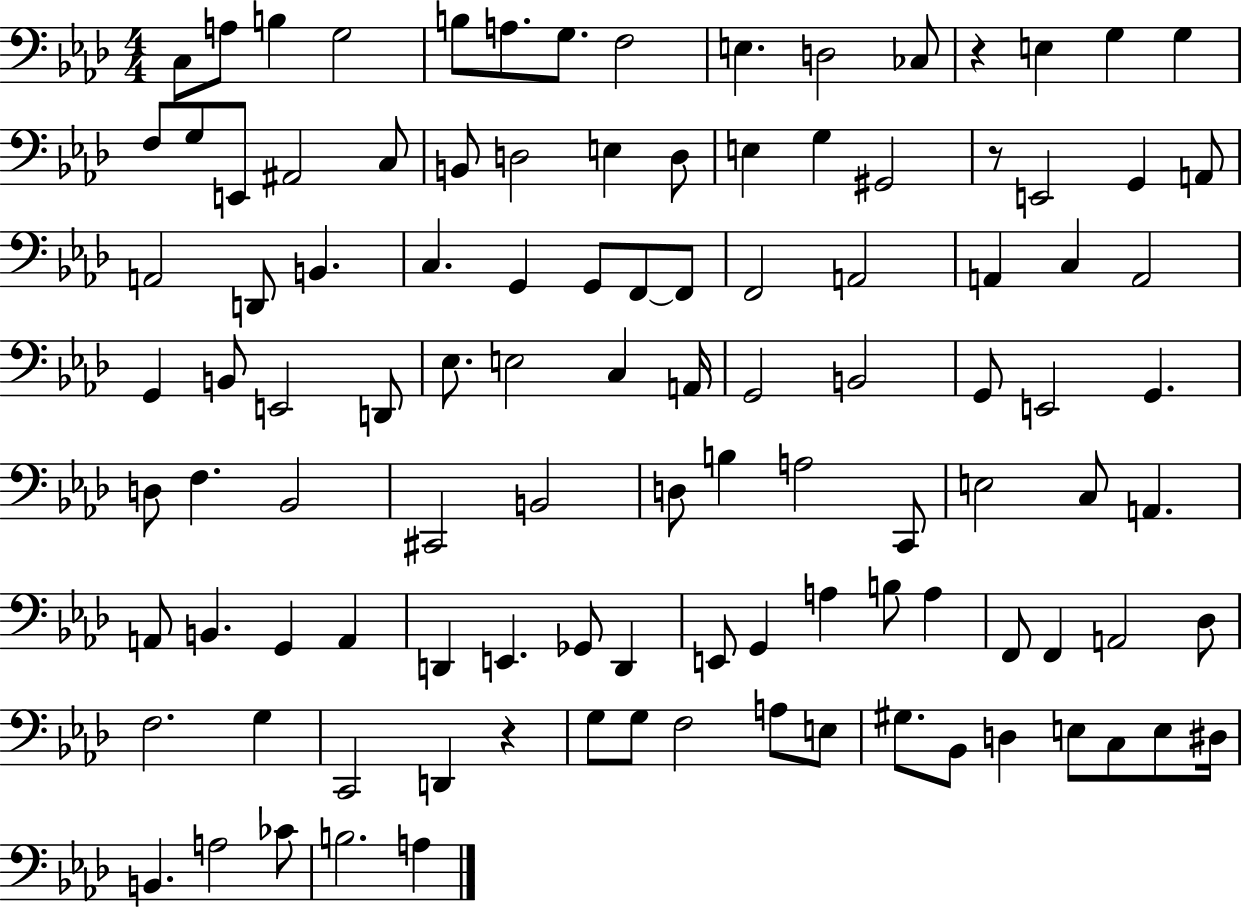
C3/e A3/e B3/q G3/h B3/e A3/e. G3/e. F3/h E3/q. D3/h Cb3/e R/q E3/q G3/q G3/q F3/e G3/e E2/e A#2/h C3/e B2/e D3/h E3/q D3/e E3/q G3/q G#2/h R/e E2/h G2/q A2/e A2/h D2/e B2/q. C3/q. G2/q G2/e F2/e F2/e F2/h A2/h A2/q C3/q A2/h G2/q B2/e E2/h D2/e Eb3/e. E3/h C3/q A2/s G2/h B2/h G2/e E2/h G2/q. D3/e F3/q. Bb2/h C#2/h B2/h D3/e B3/q A3/h C2/e E3/h C3/e A2/q. A2/e B2/q. G2/q A2/q D2/q E2/q. Gb2/e D2/q E2/e G2/q A3/q B3/e A3/q F2/e F2/q A2/h Db3/e F3/h. G3/q C2/h D2/q R/q G3/e G3/e F3/h A3/e E3/e G#3/e. Bb2/e D3/q E3/e C3/e E3/e D#3/s B2/q. A3/h Cb4/e B3/h. A3/q